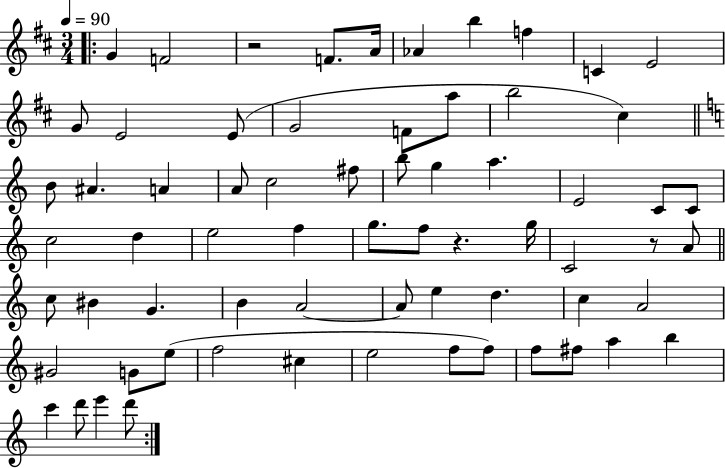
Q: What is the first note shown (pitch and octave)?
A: G4